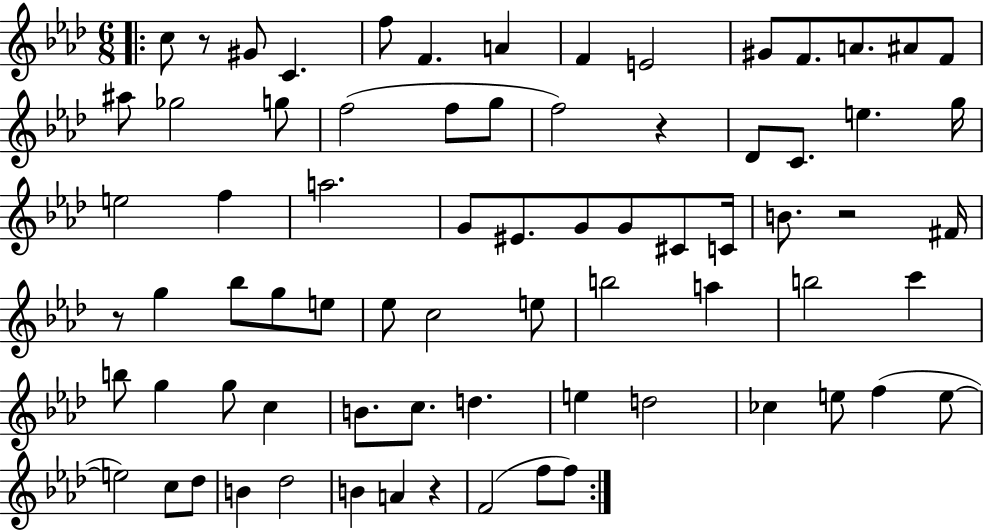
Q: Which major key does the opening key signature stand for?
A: Ab major